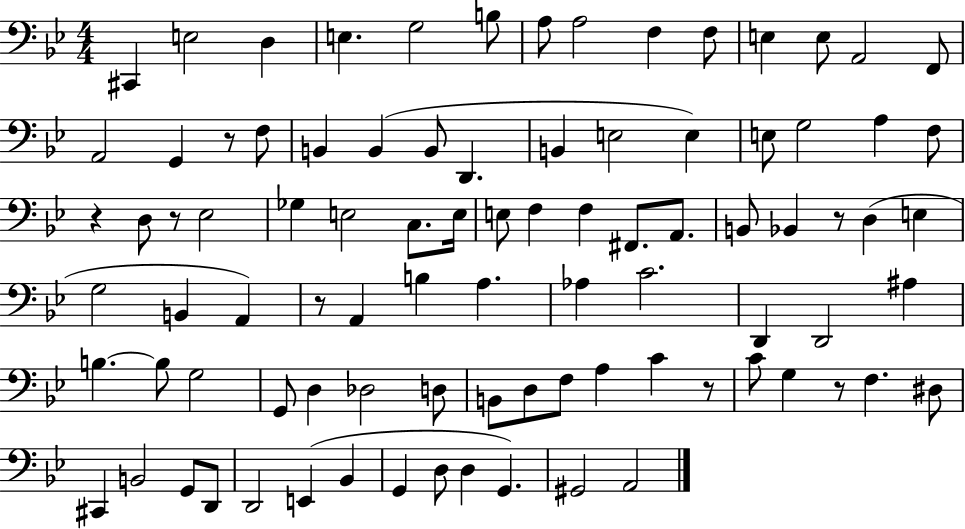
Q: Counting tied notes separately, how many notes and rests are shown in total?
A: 90